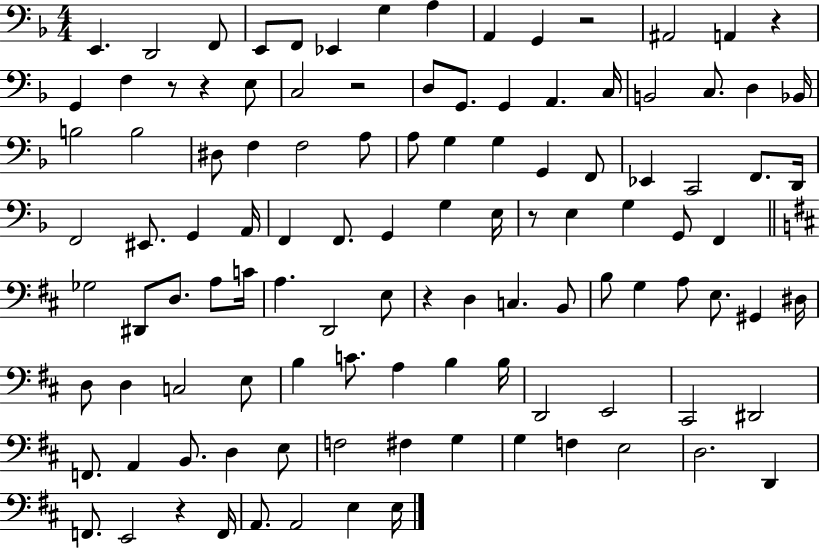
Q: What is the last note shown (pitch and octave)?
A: E3